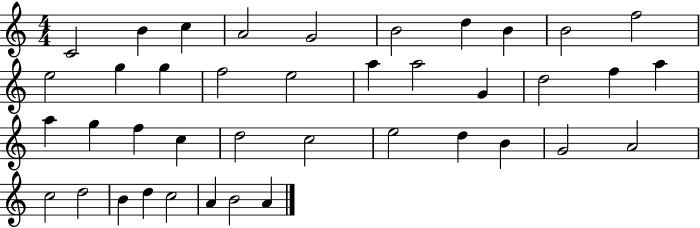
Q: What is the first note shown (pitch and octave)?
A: C4